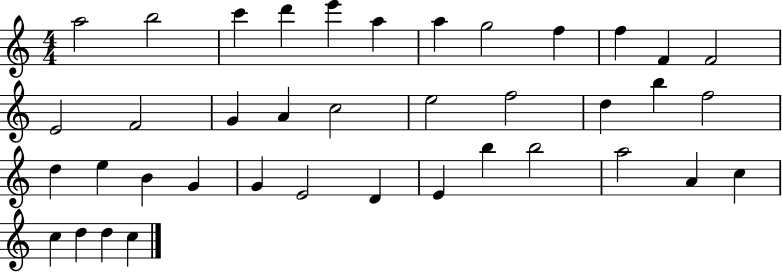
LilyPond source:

{
  \clef treble
  \numericTimeSignature
  \time 4/4
  \key c \major
  a''2 b''2 | c'''4 d'''4 e'''4 a''4 | a''4 g''2 f''4 | f''4 f'4 f'2 | \break e'2 f'2 | g'4 a'4 c''2 | e''2 f''2 | d''4 b''4 f''2 | \break d''4 e''4 b'4 g'4 | g'4 e'2 d'4 | e'4 b''4 b''2 | a''2 a'4 c''4 | \break c''4 d''4 d''4 c''4 | \bar "|."
}